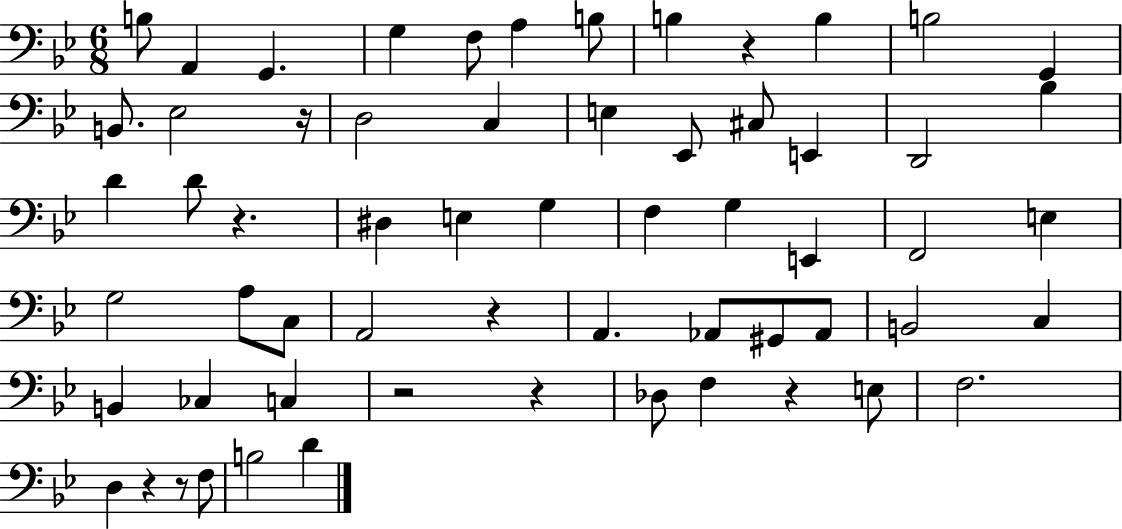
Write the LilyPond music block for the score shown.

{
  \clef bass
  \numericTimeSignature
  \time 6/8
  \key bes \major
  b8 a,4 g,4. | g4 f8 a4 b8 | b4 r4 b4 | b2 g,4 | \break b,8. ees2 r16 | d2 c4 | e4 ees,8 cis8 e,4 | d,2 bes4 | \break d'4 d'8 r4. | dis4 e4 g4 | f4 g4 e,4 | f,2 e4 | \break g2 a8 c8 | a,2 r4 | a,4. aes,8 gis,8 aes,8 | b,2 c4 | \break b,4 ces4 c4 | r2 r4 | des8 f4 r4 e8 | f2. | \break d4 r4 r8 f8 | b2 d'4 | \bar "|."
}